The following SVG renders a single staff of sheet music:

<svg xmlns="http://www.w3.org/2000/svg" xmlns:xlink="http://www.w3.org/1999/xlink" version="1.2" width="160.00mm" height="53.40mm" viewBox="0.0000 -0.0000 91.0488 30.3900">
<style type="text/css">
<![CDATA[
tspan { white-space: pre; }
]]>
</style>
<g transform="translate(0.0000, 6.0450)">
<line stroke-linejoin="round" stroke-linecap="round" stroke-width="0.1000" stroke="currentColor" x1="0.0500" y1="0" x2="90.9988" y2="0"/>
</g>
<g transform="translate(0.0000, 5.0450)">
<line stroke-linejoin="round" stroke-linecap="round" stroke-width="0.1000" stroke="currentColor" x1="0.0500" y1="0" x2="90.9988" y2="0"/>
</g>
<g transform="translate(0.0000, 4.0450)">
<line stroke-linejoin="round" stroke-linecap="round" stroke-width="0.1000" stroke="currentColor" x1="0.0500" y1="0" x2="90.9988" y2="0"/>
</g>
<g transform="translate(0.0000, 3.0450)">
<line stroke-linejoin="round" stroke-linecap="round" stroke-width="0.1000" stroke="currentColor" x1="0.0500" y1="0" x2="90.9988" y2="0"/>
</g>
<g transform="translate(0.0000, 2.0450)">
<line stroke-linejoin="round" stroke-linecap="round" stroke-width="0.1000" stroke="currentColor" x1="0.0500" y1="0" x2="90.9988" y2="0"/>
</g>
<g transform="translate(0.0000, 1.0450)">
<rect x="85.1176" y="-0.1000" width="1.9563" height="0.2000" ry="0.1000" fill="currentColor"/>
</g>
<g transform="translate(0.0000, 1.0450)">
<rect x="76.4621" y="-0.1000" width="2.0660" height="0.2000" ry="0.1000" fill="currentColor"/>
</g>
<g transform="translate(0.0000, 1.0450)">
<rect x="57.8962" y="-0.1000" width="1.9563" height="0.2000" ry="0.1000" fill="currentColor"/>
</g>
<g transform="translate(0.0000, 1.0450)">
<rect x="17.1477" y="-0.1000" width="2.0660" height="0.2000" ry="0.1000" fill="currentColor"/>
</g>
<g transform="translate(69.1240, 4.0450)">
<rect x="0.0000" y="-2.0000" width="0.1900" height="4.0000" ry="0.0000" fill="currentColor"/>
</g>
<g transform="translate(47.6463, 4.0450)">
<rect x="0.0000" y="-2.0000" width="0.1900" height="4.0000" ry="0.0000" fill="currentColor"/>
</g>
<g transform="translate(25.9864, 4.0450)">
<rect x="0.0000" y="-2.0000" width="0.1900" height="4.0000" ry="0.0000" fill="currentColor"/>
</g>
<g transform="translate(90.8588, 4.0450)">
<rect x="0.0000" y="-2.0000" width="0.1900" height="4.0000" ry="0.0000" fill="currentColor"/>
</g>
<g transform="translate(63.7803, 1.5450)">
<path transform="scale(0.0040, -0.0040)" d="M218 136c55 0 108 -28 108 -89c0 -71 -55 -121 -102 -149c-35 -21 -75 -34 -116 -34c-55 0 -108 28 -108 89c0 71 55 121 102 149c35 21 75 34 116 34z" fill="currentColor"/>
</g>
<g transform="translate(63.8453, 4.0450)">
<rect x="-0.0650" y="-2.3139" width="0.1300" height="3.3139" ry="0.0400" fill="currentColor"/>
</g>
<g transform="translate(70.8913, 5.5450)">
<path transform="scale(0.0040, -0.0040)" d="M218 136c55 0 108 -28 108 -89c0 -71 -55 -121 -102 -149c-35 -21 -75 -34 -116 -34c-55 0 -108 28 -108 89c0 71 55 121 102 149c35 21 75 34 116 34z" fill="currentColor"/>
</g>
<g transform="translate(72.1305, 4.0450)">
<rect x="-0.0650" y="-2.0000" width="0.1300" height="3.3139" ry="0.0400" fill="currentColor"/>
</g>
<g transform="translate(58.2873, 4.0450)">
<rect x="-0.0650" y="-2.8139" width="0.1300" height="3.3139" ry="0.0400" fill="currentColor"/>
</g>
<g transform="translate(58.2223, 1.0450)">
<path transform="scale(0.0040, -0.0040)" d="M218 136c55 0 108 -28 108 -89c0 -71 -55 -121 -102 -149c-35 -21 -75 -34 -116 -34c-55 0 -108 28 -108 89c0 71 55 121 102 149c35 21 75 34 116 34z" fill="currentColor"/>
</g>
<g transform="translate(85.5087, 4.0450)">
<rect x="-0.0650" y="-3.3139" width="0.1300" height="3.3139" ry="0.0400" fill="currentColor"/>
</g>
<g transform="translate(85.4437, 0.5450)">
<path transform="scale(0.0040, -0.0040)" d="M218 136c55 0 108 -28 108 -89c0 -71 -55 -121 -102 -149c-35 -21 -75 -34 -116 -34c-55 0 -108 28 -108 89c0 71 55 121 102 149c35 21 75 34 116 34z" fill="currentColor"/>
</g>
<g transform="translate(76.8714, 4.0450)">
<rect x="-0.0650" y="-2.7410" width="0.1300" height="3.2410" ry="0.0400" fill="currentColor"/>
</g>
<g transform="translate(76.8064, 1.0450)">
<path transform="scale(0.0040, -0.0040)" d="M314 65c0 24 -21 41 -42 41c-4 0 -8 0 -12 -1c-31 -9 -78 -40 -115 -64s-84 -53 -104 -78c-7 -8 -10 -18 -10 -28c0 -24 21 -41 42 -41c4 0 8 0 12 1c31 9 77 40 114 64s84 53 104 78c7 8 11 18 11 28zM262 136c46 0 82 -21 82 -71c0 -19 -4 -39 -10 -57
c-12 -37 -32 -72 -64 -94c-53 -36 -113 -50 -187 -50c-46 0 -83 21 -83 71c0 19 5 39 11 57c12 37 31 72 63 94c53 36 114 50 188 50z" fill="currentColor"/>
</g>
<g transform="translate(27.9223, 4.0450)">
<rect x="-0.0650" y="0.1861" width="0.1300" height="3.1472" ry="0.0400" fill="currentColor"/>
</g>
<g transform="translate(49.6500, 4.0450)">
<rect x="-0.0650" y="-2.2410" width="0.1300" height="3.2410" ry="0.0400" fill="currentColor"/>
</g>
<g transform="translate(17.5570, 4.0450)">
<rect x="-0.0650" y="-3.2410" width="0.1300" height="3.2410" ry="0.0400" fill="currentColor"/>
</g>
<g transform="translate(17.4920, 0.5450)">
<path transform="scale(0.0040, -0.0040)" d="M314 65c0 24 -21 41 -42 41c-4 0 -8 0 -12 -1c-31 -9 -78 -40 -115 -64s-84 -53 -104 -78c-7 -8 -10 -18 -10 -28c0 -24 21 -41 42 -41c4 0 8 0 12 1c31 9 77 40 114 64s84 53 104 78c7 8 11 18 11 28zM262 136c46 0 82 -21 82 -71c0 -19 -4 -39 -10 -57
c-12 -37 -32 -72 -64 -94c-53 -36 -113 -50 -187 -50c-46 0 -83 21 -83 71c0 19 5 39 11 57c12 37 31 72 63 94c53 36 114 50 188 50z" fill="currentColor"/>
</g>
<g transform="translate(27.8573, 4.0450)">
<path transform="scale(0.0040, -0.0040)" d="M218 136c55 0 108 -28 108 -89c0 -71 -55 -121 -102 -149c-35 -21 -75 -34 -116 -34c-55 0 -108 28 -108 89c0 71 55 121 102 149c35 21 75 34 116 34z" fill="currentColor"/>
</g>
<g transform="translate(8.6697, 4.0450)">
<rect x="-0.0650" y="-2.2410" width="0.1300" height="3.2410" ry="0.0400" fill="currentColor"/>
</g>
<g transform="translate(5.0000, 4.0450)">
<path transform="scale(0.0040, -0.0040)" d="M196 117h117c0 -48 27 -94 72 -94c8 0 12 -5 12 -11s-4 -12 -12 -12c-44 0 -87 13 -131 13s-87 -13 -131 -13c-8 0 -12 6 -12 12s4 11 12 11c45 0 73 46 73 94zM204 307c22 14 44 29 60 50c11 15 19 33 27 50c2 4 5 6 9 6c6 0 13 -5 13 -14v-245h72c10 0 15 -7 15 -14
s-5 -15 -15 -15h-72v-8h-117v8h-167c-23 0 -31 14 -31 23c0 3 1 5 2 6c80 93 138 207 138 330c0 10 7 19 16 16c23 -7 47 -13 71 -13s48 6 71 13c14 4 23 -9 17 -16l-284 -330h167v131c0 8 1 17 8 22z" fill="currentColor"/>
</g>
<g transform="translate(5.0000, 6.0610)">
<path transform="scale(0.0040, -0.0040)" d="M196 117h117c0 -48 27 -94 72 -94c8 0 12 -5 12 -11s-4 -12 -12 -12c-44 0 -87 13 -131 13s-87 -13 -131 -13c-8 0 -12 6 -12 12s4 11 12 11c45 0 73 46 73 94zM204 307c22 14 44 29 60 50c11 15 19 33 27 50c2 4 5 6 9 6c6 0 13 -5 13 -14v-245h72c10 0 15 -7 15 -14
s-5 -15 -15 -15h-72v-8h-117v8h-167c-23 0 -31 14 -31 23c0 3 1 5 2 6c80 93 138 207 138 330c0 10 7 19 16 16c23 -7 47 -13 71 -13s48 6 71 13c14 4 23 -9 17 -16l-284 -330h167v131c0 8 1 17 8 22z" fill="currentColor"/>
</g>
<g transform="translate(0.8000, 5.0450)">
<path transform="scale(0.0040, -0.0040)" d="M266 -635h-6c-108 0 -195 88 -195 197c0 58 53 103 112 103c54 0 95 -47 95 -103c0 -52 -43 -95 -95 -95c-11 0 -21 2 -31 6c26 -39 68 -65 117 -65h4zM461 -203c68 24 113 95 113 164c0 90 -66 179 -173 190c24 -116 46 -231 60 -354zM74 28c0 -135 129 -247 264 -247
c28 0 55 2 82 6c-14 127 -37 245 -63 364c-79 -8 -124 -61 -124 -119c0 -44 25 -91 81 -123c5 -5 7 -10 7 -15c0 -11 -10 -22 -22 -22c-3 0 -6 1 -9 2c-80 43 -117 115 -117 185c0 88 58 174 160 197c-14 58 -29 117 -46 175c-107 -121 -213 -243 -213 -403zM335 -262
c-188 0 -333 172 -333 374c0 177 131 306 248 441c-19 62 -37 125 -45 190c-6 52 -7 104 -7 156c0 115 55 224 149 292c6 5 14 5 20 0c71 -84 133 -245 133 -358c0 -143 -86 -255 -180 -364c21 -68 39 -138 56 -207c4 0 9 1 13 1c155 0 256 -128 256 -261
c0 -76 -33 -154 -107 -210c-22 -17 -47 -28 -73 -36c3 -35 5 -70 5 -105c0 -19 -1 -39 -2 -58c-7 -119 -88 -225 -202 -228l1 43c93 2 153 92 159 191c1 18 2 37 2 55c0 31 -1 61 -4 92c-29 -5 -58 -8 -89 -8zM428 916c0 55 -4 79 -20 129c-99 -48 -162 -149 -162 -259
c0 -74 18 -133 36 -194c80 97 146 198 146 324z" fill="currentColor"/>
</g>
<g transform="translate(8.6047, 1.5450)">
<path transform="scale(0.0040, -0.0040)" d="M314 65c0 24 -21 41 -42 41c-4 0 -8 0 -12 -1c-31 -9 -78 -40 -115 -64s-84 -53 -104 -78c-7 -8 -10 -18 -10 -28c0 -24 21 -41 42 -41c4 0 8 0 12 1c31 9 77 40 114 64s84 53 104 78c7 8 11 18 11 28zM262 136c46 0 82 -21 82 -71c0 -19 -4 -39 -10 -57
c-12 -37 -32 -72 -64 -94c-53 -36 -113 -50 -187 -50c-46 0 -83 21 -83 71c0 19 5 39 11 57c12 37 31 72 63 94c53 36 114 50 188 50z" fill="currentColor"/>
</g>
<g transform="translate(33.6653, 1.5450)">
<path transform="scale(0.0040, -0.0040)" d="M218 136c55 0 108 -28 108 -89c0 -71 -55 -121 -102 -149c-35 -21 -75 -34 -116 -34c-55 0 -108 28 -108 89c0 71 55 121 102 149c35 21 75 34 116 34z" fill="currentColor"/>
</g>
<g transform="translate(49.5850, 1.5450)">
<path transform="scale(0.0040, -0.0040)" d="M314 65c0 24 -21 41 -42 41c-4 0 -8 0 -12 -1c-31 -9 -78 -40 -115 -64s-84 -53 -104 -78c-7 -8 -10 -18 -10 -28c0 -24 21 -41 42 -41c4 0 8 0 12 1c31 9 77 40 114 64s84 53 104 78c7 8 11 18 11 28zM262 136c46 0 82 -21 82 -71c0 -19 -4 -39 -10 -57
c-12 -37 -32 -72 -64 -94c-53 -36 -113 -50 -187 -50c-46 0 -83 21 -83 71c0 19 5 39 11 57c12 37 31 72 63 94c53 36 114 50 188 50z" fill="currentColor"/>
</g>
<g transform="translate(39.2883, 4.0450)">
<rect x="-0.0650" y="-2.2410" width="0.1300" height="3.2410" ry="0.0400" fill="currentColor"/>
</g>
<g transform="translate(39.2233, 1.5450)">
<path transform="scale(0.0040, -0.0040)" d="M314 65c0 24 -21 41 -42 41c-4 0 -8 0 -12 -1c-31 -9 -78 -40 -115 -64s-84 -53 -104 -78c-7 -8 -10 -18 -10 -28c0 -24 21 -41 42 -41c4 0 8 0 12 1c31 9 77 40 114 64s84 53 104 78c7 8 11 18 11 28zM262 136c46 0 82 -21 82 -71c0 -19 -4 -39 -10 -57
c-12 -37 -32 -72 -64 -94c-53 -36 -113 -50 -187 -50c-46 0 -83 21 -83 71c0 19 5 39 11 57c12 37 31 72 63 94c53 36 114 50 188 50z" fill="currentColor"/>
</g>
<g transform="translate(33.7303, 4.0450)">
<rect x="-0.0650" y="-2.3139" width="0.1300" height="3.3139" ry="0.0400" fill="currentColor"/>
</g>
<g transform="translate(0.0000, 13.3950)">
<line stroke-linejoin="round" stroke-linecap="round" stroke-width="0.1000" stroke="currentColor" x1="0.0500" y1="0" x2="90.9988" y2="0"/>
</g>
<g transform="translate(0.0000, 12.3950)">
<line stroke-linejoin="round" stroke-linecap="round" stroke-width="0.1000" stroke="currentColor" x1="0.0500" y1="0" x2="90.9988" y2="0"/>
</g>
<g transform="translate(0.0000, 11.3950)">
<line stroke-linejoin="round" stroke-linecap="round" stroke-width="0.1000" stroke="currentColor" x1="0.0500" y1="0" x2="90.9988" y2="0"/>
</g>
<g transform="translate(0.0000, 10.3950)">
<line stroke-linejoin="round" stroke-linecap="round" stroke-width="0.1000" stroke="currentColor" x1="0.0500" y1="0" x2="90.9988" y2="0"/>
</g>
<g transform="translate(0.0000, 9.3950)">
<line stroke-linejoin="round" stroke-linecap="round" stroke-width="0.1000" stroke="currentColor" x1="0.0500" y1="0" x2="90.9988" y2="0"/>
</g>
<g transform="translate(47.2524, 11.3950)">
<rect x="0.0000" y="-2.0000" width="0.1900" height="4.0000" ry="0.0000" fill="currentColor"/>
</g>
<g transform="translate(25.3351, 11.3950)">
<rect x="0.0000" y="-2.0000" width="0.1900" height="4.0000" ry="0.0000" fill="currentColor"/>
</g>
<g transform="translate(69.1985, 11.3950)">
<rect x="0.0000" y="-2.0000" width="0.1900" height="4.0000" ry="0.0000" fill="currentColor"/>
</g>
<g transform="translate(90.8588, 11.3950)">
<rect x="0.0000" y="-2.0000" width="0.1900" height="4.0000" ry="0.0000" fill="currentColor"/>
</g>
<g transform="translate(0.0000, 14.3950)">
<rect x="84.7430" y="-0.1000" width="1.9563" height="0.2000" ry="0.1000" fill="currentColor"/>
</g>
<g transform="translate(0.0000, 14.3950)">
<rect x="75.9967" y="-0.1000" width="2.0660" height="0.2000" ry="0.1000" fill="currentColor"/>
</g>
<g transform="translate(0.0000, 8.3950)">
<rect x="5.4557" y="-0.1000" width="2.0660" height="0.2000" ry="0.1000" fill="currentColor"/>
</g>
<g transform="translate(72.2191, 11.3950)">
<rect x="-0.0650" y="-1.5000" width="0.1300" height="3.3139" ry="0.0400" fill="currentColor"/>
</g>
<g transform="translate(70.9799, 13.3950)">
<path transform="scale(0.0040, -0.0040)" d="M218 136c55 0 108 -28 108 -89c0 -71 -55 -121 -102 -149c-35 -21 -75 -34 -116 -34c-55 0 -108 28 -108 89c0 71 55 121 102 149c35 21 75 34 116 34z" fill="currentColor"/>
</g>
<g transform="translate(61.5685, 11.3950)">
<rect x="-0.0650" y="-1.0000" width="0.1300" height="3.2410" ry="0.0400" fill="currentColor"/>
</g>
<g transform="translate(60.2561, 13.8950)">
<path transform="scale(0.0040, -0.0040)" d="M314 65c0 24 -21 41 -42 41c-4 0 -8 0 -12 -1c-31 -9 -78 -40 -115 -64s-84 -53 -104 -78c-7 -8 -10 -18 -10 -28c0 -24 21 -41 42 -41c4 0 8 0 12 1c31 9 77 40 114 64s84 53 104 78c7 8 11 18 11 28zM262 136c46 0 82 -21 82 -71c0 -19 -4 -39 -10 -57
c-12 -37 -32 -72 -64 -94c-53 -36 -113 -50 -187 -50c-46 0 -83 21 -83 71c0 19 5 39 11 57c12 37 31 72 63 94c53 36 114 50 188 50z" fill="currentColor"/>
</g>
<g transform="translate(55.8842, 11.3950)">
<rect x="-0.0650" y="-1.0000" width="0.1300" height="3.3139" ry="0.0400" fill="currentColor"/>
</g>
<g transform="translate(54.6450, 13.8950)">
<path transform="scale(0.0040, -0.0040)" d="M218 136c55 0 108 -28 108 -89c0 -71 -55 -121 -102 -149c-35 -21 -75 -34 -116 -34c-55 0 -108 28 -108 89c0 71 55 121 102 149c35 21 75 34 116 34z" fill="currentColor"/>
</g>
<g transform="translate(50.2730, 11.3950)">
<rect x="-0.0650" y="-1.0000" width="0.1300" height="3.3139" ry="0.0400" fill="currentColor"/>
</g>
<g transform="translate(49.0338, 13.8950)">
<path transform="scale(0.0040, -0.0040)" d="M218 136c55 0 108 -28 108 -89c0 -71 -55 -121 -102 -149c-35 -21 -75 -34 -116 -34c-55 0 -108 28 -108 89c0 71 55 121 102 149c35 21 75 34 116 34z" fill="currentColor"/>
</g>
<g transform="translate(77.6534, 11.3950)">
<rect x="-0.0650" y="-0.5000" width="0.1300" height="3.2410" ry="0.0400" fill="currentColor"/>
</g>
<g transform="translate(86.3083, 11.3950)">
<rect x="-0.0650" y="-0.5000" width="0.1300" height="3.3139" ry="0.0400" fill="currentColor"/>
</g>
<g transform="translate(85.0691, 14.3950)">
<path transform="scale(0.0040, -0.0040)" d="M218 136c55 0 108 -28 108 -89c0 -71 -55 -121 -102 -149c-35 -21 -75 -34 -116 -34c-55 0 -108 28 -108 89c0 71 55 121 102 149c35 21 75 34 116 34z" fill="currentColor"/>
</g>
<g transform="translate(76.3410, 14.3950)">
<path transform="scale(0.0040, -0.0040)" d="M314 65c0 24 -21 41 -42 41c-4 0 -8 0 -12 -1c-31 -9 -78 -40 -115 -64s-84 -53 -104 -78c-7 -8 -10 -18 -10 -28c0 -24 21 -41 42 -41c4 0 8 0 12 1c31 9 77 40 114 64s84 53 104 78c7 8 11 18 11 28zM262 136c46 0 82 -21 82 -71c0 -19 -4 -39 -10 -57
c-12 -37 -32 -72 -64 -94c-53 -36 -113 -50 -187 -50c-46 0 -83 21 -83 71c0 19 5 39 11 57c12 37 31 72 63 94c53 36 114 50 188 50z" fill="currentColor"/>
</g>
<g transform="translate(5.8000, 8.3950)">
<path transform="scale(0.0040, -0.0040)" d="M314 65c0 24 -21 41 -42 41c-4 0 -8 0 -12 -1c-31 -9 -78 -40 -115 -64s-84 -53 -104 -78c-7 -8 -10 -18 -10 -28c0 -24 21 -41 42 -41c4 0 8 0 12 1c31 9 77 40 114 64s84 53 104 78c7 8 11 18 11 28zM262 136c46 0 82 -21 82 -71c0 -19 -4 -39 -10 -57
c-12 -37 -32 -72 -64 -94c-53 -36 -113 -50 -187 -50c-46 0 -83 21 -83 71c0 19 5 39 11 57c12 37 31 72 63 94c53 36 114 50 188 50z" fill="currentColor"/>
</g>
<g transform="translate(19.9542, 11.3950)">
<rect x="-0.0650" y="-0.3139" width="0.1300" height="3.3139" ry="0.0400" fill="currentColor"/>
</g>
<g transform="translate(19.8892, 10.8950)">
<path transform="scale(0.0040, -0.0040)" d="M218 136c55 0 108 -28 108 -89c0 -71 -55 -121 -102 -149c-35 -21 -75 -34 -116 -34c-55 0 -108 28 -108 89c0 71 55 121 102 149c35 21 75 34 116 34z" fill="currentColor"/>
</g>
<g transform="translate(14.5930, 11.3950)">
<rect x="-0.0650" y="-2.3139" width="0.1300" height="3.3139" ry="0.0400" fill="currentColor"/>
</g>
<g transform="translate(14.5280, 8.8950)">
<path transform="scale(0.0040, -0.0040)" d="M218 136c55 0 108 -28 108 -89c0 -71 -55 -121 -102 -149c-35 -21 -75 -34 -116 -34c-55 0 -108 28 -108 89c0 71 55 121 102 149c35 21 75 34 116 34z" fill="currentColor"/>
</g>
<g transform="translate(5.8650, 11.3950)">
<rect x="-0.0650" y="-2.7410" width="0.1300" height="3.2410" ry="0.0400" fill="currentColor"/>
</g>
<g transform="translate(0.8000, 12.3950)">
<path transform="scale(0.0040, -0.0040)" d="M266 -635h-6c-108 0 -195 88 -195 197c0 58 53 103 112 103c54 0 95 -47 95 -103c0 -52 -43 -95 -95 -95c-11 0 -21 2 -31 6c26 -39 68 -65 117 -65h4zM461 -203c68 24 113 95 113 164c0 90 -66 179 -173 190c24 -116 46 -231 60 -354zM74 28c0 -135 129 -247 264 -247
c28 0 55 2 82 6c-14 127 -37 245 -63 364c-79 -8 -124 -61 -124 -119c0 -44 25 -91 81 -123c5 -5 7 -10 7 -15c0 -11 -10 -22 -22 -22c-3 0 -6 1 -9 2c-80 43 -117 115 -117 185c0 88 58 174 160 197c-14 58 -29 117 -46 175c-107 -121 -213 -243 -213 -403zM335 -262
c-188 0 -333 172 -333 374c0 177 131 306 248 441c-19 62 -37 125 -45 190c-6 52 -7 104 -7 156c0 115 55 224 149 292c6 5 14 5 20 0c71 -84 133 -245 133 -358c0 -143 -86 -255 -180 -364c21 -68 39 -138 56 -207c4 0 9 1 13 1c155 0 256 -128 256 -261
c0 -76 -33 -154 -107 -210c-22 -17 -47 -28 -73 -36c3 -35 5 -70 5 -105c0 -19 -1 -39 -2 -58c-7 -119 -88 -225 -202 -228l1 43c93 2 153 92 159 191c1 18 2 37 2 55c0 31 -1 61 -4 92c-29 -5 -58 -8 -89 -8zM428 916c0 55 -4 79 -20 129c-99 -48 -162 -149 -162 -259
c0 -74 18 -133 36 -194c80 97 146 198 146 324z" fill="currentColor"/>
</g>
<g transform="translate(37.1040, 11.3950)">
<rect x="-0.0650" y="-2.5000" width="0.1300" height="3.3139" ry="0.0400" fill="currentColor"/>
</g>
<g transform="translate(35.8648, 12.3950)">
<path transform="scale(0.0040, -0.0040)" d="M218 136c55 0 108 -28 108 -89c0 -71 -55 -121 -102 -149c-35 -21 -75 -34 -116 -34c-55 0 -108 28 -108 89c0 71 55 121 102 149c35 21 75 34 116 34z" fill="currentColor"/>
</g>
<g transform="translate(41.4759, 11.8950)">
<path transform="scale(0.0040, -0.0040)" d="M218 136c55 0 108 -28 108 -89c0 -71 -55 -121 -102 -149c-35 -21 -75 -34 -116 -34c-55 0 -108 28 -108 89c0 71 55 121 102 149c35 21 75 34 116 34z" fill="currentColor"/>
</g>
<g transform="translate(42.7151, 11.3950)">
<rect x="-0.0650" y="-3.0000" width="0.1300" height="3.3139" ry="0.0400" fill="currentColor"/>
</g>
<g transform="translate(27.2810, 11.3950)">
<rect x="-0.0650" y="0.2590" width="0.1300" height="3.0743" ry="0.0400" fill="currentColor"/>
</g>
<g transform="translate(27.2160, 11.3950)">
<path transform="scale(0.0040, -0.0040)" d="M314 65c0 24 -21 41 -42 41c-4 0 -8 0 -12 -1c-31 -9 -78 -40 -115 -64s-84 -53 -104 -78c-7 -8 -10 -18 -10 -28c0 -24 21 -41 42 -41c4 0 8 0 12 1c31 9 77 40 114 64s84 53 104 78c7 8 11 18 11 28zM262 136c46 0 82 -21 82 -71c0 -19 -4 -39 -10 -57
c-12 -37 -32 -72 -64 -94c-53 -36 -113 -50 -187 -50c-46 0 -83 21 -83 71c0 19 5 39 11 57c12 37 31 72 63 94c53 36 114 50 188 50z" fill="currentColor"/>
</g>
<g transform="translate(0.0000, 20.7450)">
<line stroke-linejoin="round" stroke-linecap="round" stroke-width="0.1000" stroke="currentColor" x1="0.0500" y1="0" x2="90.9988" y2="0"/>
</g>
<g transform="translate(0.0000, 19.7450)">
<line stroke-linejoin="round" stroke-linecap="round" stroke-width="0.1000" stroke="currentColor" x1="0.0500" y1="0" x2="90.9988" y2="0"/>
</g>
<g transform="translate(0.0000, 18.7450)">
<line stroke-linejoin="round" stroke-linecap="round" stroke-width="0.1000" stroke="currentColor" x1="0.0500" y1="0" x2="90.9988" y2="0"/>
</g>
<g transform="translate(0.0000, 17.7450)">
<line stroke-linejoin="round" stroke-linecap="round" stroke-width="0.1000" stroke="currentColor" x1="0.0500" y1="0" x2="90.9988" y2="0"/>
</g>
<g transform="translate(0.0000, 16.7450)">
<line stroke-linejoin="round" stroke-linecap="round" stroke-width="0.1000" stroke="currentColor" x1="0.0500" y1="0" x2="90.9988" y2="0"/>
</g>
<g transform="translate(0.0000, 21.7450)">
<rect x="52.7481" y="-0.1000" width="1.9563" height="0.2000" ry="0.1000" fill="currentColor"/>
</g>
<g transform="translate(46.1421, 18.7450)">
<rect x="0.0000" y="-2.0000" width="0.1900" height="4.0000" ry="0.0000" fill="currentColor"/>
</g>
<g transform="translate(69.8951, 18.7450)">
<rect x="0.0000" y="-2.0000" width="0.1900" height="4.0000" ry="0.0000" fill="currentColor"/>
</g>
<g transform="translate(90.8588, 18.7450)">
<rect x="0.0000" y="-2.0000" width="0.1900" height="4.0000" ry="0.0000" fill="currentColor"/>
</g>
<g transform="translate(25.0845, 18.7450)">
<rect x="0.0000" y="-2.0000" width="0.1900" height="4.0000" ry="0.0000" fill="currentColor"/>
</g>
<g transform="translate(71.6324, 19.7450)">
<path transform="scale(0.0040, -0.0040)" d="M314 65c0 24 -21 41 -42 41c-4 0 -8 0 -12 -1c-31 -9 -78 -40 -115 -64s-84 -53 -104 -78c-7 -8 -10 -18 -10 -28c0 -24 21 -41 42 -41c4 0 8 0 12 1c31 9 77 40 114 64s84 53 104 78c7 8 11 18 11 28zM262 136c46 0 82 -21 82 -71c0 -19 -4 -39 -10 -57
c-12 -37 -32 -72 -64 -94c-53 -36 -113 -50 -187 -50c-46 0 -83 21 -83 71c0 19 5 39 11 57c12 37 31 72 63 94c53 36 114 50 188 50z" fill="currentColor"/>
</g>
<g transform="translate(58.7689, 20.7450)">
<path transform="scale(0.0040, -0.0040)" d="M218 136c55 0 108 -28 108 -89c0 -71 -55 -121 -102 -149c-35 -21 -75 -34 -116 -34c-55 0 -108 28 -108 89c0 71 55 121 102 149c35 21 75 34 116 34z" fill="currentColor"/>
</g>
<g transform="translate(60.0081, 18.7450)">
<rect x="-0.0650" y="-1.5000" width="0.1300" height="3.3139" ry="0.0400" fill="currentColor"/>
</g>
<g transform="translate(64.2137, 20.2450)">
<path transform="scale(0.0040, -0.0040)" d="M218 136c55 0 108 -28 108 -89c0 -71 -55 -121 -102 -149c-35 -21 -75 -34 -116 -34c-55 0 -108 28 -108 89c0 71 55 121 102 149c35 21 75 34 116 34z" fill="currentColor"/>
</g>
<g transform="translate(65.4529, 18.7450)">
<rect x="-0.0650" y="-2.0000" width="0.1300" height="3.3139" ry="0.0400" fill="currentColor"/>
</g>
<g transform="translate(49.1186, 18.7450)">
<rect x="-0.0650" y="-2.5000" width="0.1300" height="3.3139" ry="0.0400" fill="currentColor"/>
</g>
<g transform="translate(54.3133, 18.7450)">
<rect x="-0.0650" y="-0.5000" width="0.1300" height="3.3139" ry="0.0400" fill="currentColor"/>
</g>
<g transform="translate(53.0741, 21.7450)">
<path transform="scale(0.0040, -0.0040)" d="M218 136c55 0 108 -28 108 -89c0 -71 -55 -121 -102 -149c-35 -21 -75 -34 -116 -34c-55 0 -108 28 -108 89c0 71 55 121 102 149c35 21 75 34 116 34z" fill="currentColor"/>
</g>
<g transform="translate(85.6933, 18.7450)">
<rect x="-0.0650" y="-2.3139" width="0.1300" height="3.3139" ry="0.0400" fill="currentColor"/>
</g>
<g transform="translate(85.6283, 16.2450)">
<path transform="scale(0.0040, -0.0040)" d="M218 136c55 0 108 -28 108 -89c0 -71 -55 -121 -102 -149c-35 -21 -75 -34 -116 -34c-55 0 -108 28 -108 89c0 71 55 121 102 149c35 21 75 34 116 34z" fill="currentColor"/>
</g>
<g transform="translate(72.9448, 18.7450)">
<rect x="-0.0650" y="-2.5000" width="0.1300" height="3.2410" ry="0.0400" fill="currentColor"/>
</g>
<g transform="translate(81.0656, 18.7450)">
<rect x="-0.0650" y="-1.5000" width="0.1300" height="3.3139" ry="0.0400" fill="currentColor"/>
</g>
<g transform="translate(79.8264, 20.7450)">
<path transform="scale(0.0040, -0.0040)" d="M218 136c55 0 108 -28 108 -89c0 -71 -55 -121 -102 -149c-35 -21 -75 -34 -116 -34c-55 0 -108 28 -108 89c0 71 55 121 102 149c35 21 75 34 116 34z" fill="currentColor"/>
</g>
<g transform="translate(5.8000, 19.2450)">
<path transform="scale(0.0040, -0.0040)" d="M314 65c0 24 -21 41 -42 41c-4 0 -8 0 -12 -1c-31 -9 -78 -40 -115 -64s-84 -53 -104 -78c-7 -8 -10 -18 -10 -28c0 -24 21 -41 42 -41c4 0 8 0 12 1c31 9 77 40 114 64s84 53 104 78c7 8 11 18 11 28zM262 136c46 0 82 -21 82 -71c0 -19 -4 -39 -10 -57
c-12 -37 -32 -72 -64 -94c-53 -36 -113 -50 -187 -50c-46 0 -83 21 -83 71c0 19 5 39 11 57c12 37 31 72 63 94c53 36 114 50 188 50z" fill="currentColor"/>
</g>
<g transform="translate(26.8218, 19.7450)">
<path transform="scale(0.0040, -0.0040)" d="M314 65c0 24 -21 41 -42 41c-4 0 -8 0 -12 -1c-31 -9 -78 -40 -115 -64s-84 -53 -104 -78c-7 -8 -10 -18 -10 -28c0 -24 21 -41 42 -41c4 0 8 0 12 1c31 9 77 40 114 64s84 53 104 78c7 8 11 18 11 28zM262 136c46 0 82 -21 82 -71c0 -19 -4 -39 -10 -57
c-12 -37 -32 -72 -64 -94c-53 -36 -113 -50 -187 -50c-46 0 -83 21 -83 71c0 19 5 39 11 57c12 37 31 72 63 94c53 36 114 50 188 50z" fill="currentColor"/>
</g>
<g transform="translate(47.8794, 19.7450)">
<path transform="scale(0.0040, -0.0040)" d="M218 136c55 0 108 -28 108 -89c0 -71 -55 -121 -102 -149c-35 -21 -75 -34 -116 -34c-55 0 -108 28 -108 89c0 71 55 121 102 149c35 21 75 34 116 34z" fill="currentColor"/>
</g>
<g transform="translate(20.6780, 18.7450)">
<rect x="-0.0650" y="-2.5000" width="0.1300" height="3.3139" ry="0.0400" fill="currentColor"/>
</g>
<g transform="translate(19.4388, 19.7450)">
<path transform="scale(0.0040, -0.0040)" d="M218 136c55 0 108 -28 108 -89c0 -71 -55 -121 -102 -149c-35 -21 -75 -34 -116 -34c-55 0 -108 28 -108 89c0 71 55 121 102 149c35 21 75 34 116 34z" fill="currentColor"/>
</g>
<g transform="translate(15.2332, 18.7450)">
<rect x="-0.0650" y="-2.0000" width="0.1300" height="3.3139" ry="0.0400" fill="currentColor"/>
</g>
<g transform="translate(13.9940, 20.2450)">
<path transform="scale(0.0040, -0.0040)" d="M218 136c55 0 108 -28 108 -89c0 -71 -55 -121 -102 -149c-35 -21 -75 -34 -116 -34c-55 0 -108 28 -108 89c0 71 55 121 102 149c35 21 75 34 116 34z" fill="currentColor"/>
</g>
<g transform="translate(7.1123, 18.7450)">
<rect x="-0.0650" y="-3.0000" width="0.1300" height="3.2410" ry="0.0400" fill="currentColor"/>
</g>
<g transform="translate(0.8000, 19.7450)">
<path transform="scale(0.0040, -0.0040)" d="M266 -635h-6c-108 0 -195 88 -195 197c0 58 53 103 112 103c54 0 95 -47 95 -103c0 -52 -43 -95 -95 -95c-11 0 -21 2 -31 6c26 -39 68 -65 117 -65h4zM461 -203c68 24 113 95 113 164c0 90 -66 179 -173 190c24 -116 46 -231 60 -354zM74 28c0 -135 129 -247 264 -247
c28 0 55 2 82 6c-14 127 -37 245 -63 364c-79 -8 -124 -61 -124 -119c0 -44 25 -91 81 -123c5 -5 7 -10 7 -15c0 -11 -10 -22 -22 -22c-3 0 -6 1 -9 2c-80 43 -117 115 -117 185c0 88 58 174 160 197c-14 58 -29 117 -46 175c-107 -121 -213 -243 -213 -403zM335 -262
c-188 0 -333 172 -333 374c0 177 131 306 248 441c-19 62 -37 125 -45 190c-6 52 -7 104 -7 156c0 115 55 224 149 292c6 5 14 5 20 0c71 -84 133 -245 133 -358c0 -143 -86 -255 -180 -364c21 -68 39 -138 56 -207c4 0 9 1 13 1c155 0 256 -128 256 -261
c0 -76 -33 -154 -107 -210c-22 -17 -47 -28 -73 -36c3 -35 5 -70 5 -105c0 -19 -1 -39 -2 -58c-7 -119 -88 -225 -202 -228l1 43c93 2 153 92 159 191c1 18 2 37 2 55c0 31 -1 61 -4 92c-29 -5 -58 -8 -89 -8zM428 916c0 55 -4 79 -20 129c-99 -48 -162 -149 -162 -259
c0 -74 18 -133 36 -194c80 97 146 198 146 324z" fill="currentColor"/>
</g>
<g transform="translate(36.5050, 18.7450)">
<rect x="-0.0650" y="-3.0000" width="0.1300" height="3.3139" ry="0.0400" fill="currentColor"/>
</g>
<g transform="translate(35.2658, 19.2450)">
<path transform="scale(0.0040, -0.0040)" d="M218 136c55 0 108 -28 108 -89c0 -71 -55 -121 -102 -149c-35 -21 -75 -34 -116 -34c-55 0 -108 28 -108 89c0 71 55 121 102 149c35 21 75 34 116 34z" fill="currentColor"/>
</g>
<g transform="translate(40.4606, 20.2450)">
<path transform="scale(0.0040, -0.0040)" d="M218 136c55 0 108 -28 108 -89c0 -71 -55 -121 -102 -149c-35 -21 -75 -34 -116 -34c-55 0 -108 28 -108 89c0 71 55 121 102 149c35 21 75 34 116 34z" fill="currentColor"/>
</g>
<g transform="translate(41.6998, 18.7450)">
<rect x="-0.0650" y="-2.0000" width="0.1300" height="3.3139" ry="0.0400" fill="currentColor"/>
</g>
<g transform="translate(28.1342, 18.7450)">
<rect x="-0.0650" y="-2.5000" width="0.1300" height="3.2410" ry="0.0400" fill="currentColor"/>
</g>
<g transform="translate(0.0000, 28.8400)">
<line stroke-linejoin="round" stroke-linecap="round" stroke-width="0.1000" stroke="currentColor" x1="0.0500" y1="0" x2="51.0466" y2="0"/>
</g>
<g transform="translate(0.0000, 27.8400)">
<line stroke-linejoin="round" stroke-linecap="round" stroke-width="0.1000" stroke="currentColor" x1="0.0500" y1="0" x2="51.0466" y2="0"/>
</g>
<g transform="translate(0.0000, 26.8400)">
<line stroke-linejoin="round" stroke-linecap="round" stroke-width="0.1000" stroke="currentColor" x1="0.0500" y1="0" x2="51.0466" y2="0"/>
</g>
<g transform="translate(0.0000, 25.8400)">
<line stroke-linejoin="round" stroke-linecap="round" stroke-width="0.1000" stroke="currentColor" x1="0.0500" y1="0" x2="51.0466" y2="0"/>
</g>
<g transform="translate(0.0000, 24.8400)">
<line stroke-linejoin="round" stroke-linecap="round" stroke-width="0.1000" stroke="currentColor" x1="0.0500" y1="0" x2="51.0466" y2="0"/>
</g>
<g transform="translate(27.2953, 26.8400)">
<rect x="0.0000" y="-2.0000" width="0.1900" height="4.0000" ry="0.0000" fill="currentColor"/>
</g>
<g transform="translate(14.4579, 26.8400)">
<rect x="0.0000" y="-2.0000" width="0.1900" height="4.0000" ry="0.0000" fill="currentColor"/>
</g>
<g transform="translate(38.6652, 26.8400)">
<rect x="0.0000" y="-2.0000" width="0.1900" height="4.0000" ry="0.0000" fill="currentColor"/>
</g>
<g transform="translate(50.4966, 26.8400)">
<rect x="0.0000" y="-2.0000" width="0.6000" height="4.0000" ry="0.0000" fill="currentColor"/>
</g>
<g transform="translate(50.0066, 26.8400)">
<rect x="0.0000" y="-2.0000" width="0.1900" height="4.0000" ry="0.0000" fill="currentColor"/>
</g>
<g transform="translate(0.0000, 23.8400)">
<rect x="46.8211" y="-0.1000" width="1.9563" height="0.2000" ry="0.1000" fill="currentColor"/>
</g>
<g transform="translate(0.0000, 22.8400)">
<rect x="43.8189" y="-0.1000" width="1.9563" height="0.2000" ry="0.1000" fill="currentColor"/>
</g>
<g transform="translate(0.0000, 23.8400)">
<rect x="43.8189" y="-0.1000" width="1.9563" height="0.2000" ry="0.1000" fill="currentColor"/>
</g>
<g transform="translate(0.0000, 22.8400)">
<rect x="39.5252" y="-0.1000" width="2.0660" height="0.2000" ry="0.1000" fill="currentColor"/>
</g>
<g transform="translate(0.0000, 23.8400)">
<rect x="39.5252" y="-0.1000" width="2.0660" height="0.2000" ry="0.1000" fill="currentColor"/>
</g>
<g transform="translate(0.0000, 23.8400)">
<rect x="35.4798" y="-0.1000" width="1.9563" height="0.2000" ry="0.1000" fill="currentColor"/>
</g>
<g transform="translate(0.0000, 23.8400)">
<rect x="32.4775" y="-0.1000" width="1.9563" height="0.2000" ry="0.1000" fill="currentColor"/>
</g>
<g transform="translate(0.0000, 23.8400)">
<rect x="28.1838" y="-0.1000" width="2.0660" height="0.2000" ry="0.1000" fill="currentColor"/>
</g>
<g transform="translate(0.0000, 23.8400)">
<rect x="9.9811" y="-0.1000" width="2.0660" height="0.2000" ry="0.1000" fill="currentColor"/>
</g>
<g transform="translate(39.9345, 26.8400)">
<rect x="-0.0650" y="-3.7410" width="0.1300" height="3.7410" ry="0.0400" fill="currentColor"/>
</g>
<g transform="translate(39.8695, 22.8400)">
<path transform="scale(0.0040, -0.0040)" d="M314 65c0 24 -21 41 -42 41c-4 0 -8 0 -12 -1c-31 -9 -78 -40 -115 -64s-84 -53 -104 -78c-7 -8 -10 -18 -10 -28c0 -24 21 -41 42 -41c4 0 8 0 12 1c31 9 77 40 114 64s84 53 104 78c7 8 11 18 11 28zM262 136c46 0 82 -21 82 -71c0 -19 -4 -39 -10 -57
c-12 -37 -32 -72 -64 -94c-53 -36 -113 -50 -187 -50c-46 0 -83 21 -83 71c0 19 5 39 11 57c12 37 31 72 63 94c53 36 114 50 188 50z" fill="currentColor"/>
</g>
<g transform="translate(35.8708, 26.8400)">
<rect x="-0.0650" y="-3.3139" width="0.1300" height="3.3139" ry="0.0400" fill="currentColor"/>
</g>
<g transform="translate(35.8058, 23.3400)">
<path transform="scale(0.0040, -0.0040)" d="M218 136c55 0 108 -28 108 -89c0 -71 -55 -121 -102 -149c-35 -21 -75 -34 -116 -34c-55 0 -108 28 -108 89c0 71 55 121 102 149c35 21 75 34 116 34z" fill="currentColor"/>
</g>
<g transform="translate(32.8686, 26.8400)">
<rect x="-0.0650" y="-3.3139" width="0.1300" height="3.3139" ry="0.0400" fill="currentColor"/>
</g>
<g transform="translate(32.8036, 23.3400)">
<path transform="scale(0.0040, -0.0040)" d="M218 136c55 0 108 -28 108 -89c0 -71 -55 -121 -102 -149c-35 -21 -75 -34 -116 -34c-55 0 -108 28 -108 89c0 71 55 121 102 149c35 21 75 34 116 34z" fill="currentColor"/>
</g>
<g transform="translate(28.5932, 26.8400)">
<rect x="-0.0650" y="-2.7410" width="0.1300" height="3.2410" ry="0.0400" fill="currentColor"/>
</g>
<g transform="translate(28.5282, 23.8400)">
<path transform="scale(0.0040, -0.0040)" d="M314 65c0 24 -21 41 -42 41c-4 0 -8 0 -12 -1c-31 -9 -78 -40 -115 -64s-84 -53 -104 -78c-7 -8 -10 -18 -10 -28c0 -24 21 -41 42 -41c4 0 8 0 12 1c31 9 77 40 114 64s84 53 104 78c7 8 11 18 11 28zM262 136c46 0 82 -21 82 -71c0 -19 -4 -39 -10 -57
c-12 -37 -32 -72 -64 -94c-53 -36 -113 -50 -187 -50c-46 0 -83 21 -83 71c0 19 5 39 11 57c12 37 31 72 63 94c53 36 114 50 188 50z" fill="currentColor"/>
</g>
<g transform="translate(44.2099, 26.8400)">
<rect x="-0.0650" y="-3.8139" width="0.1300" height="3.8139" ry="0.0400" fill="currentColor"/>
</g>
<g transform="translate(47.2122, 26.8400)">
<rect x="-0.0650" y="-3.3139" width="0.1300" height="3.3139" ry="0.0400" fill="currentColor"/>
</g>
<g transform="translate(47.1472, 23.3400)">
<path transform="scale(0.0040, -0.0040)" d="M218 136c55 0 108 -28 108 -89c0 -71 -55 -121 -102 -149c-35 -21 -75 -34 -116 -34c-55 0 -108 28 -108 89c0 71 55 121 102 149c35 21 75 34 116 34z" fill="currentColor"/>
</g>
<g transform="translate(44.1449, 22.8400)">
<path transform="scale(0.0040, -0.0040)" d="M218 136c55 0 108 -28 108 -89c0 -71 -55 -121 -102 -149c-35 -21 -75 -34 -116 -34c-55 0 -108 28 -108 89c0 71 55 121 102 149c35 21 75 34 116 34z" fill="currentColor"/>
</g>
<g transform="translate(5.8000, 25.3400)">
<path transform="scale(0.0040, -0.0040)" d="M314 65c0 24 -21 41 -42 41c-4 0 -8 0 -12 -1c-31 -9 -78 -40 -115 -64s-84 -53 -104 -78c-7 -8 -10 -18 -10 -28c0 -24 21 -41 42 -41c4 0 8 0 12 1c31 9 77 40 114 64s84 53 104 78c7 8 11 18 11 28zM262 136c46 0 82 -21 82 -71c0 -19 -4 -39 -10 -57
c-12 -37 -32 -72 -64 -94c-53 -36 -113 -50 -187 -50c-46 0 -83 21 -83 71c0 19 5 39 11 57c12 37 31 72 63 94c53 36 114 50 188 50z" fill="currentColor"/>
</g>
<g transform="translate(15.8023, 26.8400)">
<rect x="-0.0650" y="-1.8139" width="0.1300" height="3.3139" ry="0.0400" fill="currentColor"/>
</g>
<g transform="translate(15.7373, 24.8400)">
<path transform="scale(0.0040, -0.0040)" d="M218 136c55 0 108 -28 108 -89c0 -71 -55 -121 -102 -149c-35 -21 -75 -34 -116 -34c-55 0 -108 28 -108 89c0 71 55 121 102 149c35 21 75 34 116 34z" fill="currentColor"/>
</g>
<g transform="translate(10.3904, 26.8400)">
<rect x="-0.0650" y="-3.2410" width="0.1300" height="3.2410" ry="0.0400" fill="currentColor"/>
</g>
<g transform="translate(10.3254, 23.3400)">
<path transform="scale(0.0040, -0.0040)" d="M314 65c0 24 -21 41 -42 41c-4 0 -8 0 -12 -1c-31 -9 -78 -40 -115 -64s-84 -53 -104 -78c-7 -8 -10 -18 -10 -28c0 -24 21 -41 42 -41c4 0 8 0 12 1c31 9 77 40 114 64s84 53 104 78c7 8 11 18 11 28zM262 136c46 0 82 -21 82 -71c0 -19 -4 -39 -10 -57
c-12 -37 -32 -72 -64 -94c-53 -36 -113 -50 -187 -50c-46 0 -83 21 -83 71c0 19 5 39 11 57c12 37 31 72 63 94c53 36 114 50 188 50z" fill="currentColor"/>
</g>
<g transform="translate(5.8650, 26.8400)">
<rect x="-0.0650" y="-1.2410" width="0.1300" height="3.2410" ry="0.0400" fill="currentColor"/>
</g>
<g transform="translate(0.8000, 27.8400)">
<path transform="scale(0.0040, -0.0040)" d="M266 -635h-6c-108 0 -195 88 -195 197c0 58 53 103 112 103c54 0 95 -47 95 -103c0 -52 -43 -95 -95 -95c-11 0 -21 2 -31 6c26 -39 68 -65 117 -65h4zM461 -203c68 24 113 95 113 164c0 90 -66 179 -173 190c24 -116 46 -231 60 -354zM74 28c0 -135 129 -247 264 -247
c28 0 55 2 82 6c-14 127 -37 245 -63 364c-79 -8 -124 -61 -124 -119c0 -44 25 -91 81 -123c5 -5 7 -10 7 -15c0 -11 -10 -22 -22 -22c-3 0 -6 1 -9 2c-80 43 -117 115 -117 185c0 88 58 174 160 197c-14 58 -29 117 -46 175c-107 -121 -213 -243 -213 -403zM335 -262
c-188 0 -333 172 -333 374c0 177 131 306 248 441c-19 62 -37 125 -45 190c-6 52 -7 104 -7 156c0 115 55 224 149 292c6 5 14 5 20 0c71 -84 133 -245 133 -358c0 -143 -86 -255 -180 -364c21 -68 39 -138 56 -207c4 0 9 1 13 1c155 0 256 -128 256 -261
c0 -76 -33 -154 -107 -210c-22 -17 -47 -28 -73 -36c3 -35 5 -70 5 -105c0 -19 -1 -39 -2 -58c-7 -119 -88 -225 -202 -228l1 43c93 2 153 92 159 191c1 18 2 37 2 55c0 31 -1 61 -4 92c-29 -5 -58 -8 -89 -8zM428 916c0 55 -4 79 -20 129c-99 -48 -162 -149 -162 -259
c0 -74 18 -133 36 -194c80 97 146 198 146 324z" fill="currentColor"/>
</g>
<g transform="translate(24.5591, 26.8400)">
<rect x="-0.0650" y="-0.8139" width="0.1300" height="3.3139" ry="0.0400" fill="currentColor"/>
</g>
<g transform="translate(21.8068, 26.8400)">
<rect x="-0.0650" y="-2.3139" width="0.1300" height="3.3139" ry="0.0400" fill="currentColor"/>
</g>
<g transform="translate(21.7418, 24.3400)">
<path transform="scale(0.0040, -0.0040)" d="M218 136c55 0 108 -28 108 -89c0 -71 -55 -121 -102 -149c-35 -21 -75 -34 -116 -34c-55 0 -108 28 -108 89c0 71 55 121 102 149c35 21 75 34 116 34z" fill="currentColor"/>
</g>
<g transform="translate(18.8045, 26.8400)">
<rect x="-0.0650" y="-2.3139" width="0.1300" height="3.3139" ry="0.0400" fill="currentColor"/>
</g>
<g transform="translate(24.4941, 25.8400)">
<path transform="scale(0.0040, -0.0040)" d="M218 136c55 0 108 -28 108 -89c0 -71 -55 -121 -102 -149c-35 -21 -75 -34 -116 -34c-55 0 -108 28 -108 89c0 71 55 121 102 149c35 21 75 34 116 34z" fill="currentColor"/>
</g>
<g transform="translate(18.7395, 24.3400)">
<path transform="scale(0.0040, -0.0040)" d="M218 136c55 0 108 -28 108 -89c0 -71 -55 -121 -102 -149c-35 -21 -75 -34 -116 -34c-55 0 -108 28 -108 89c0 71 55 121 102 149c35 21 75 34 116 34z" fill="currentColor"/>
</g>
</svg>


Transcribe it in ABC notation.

X:1
T:
M:4/4
L:1/8
K:C
g4 b4 | B2 g2 g4 | g4 a2 g2 | F2 a4 b2 |
a4 g2 c2 | B4 G2 A2 | D2 D2 D4 | E2 C4 C2 |
A4 F2 G2 | G4 A2 F2 | G2 C2 E2 F2 | G4 E2 g2 |
e4 b4 | f2 g2 g2 d2 | a4 b2 b2 | c'4 c'2 b2 |]